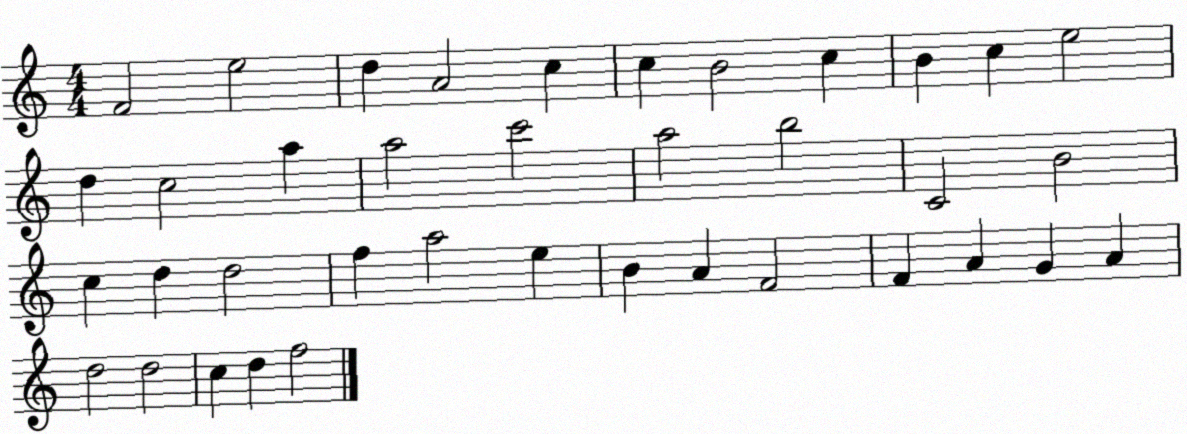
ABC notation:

X:1
T:
M:4/4
L:1/8
K:C
F4 e4 | d2 A4 c2 | c2 B4 c2 | B2 c2 e4 |
d2 c4 a2 | a4 c'4 | a4 b4 | C4 B4 |
c2 d2 d4 | f2 a4 e2 | B2 A2 F4 | F2 A2 G2 A2 |
d4 d4 | c2 d2 f4 |]